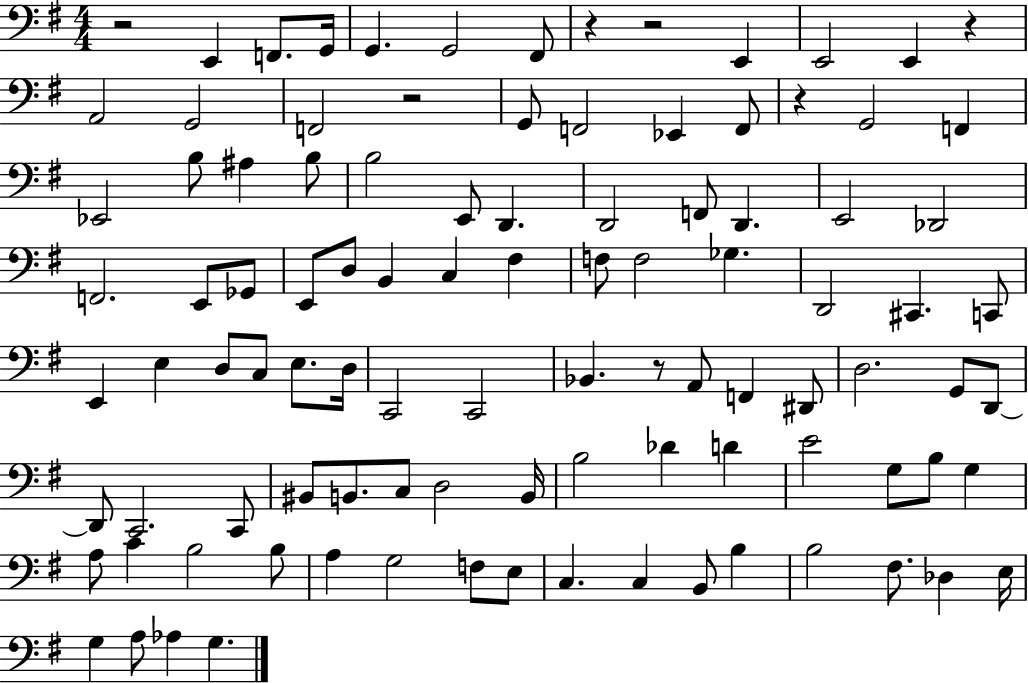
{
  \clef bass
  \numericTimeSignature
  \time 4/4
  \key g \major
  r2 e,4 f,8. g,16 | g,4. g,2 fis,8 | r4 r2 e,4 | e,2 e,4 r4 | \break a,2 g,2 | f,2 r2 | g,8 f,2 ees,4 f,8 | r4 g,2 f,4 | \break ees,2 b8 ais4 b8 | b2 e,8 d,4. | d,2 f,8 d,4. | e,2 des,2 | \break f,2. e,8 ges,8 | e,8 d8 b,4 c4 fis4 | f8 f2 ges4. | d,2 cis,4. c,8 | \break e,4 e4 d8 c8 e8. d16 | c,2 c,2 | bes,4. r8 a,8 f,4 dis,8 | d2. g,8 d,8~ | \break d,8 c,2. c,8 | bis,8 b,8. c8 d2 b,16 | b2 des'4 d'4 | e'2 g8 b8 g4 | \break a8 c'4 b2 b8 | a4 g2 f8 e8 | c4. c4 b,8 b4 | b2 fis8. des4 e16 | \break g4 a8 aes4 g4. | \bar "|."
}